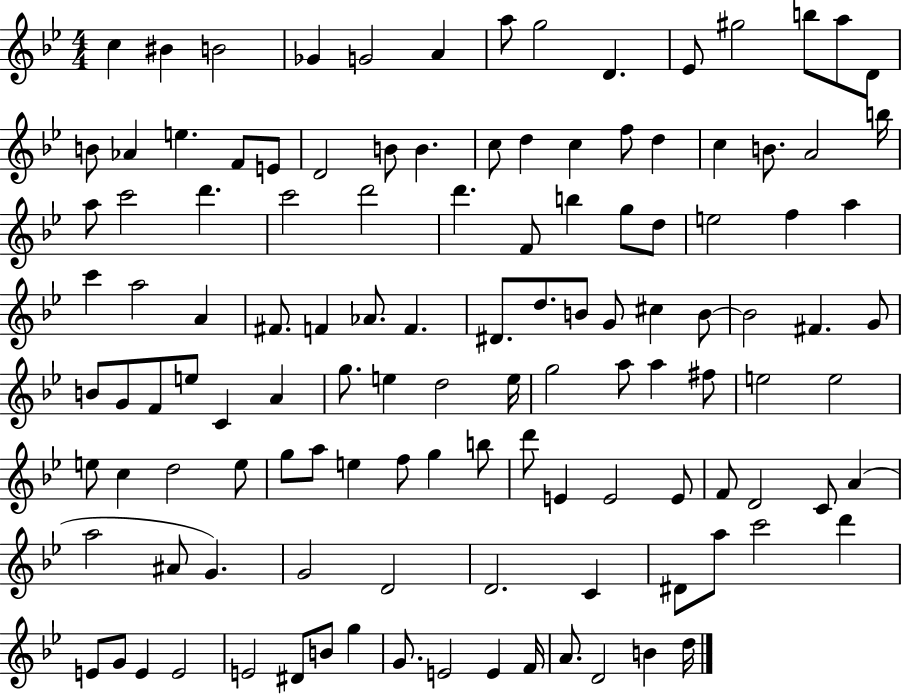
C5/q B#4/q B4/h Gb4/q G4/h A4/q A5/e G5/h D4/q. Eb4/e G#5/h B5/e A5/e D4/e B4/e Ab4/q E5/q. F4/e E4/e D4/h B4/e B4/q. C5/e D5/q C5/q F5/e D5/q C5/q B4/e. A4/h B5/s A5/e C6/h D6/q. C6/h D6/h D6/q. F4/e B5/q G5/e D5/e E5/h F5/q A5/q C6/q A5/h A4/q F#4/e. F4/q Ab4/e. F4/q. D#4/e. D5/e. B4/e G4/e C#5/q B4/e B4/h F#4/q. G4/e B4/e G4/e F4/e E5/e C4/q A4/q G5/e. E5/q D5/h E5/s G5/h A5/e A5/q F#5/e E5/h E5/h E5/e C5/q D5/h E5/e G5/e A5/e E5/q F5/e G5/q B5/e D6/e E4/q E4/h E4/e F4/e D4/h C4/e A4/q A5/h A#4/e G4/q. G4/h D4/h D4/h. C4/q D#4/e A5/e C6/h D6/q E4/e G4/e E4/q E4/h E4/h D#4/e B4/e G5/q G4/e. E4/h E4/q F4/s A4/e. D4/h B4/q D5/s